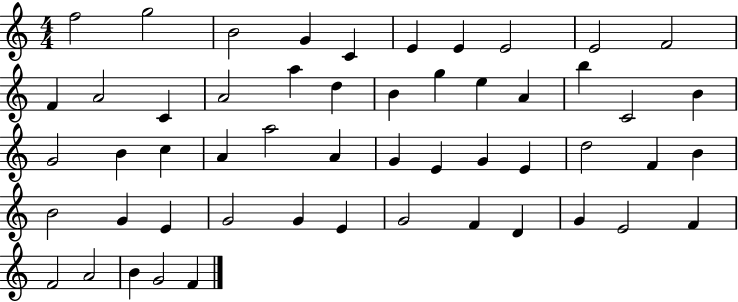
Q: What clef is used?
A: treble